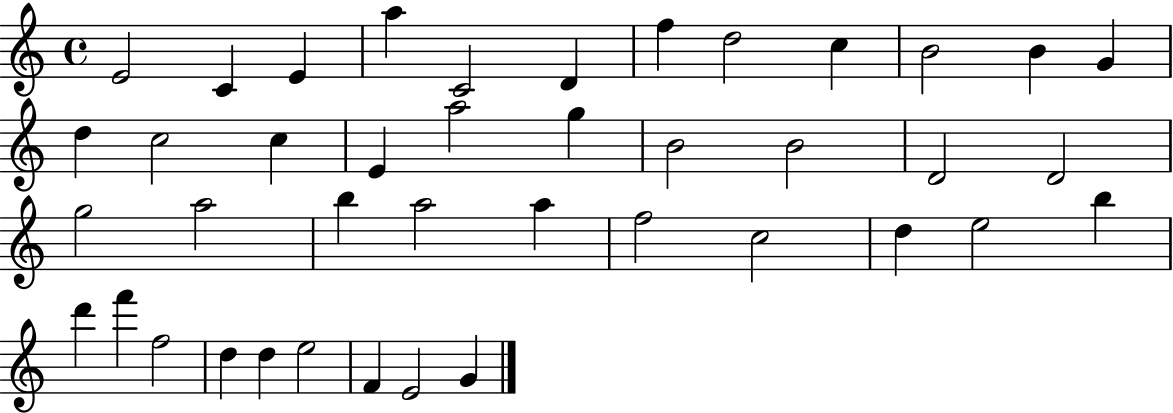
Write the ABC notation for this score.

X:1
T:
M:C
L:1/8
K:C
E4 C2 E2 | a2 C4 D2 | f2 d4 c2 | B4 B2 G2 |
d2 c4 c2 | E2 a4 g2 | B4 B4 | D4 D4 |
g4 a4 | b2 a4 a2 | f4 c4 | d2 e4 b2 |
d'2 f'2 f4 | d2 d2 e4 | F2 E4 G2 |]